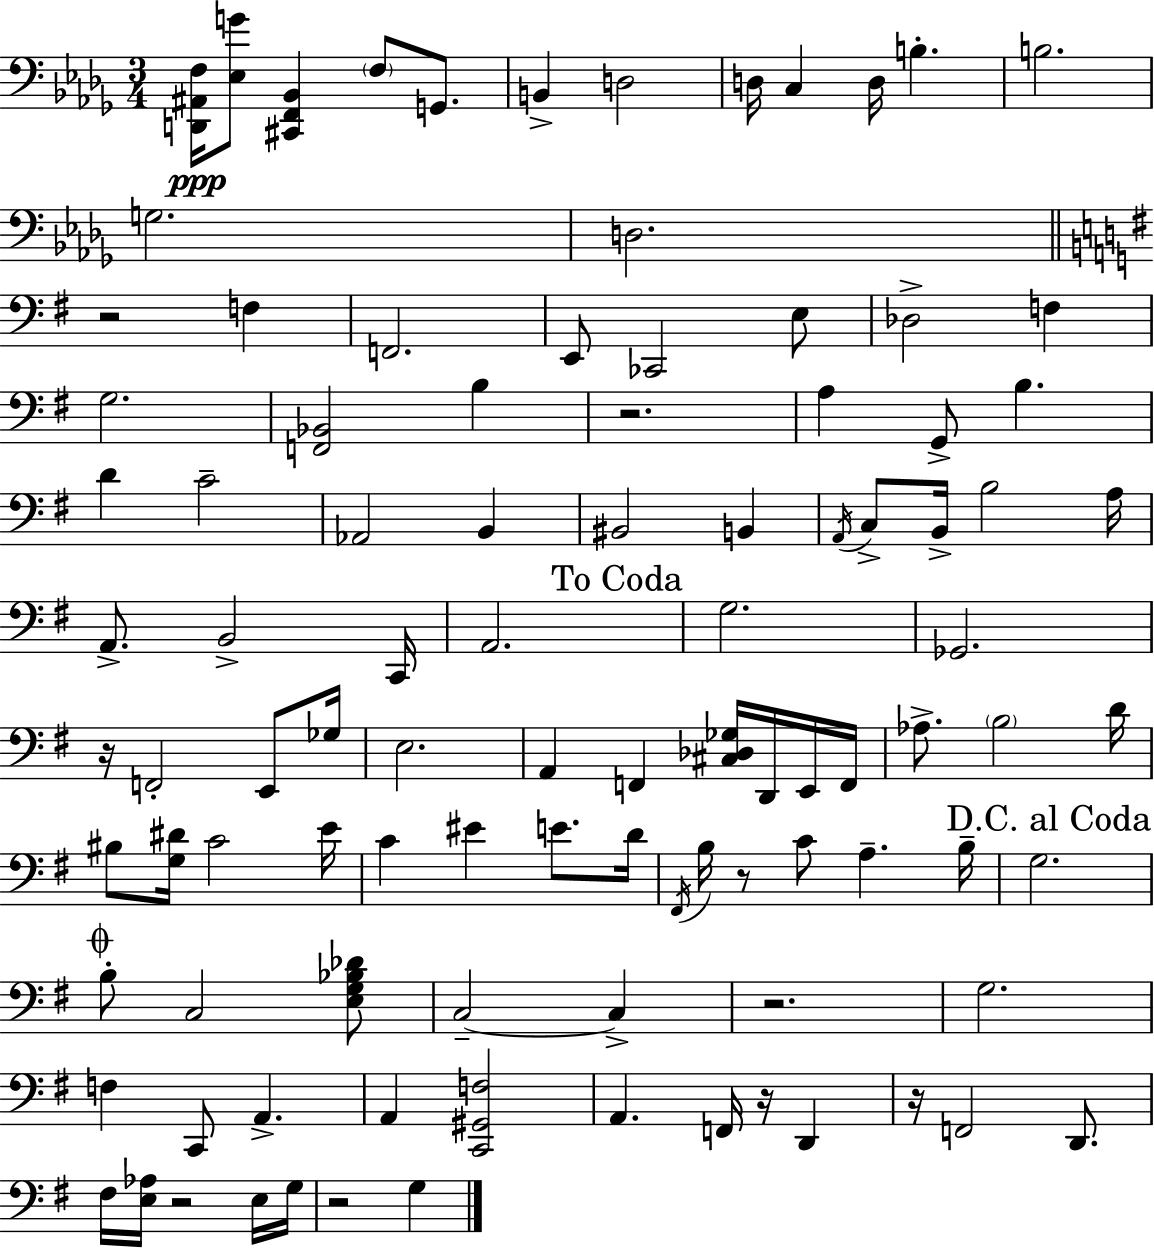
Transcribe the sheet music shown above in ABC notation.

X:1
T:
M:3/4
L:1/8
K:Bbm clef=bass
!ppp![=D,,^A,,F,]/2 [E,=G] [^C,,F,,B,,]2 F, =G,,3/2 | !accent!=B,,2 =D,4 | =D,/2 C,2 =D,/2 .=B,3 | =B,6 |
=G,6 | =D,6 ||
K:G clef=bass
z4 =F,2 | =F,,6 | E,, _C,,4 E, | !accent!_D,4 =F,2 |
G,6 | [=F,,_B,,]4 =B,2 | z6 | A,2 !accent!G,, B,3 |
D2 !tenuto!C4 | _A,,4 B,,2 | ^B,,4 =B,,2 | {/A,,/2} !accent!C, !accent!B,,/2 B,4 A,/2 |
!accent!A,,3/2 !accent!B,,4 C,,/2 | A,,6 "^To Coda"| G,6 | _G,,6 |
z/2 .=F,,4 E,, _G,/2 | E,6 | A,,2 =F,,2 [^C,_D,_G,]/2 =D,,/2 E,,/2 =F,,/2 | !accent!_A,3/2 B,4 D/2 |
^B, [G,^D]/2 C4 E/2 | C2 ^E2 =E3/2 D/2 | {/F,,/2} B,/2 z C !tenuto!A,3 !tenuto!B,/2 | G,6 "^D.C. al Coda"|
!coda!.B, C,4 [E,G,_B,_D] | !tenuto!C,4- !accent!C,2 | z6 | G,6 |
=F,2 C,, !accent!A,,3 | A,,2 [C,,^G,,=F,]4 | A,,3 =F,,/2 z/2 D,,2 | z/2 =F,,4 D,,3/2 |
F,/2 [E,_A,]/2 z4 E,/2 G,/2 | z4 G,2 |]